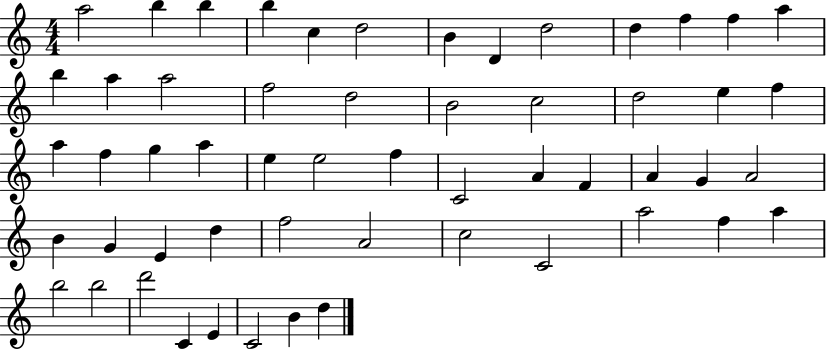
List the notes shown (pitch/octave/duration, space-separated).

A5/h B5/q B5/q B5/q C5/q D5/h B4/q D4/q D5/h D5/q F5/q F5/q A5/q B5/q A5/q A5/h F5/h D5/h B4/h C5/h D5/h E5/q F5/q A5/q F5/q G5/q A5/q E5/q E5/h F5/q C4/h A4/q F4/q A4/q G4/q A4/h B4/q G4/q E4/q D5/q F5/h A4/h C5/h C4/h A5/h F5/q A5/q B5/h B5/h D6/h C4/q E4/q C4/h B4/q D5/q